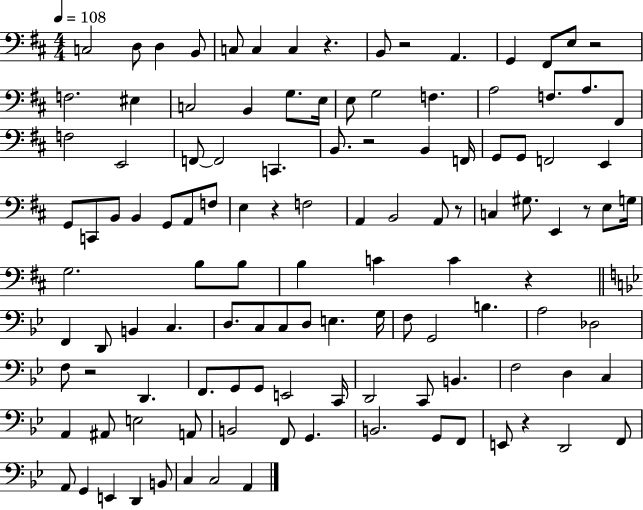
X:1
T:
M:4/4
L:1/8
Q:1/4=108
K:D clef=bass
=C,4 D, D,2 B,, | =C, =C,2 =C,2 z3 | B,, z4 A,,3 | G,,2 F,, E, z4 |
=F,6 ^E,2 | =C,4 B,,2 G,3/2 E,/2 | E, G,4 =F,3 | A,4 =F,3/2 A,3/2 ^F,, |
=F,4 E,,4 | =F,,- =F,,4 =C,,3 | B,,3/2 z4 B,,2 =F,,/2 | G,, G,, =F,,4 E,,2 |
G,, =C,, B,, B,,2 G,, A,, =F, | E,2 z2 =F,4 | A,,2 B,,4 A,, z | =C,2 ^G,3/2 E,,2 z E, =G,/2 |
G,6 B, B, | B,2 =C2 =C2 z2 ||
K:Bb clef=bass
F,,2 D,, =B,,2 C,3 | D,3/2 C, C, D, =E,3 G,/2 | F, G,,4 =B,3 | A,4 _D,4 |
F, z4 D,,3 | F,,3/2 G,, G,, =E,,4 C,,/2 | D,,4 C,, =B,,3 | F,4 D,2 C,2 |
A,,2 ^A,, =E,4 =A,, | =B,,4 F,, G,,3 | =B,,6 G,, F,, | =E,, z2 D,,4 F,, |
A,, G,,2 =E,,2 D,,2 =B,, | C,2 C,4 A,,2 |]